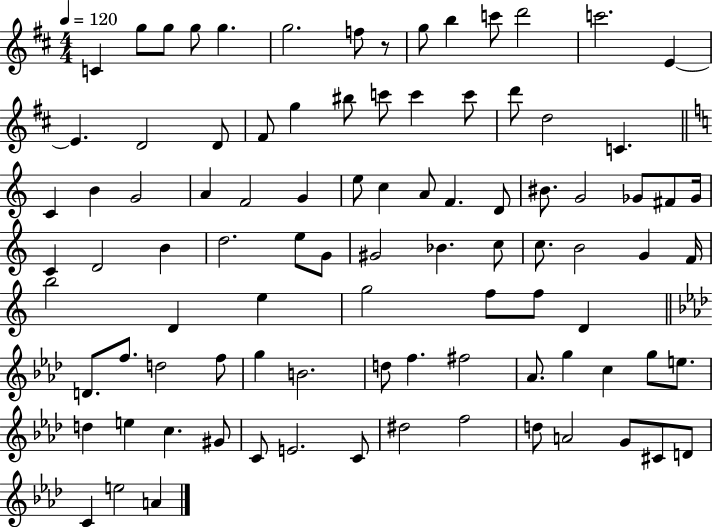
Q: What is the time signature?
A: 4/4